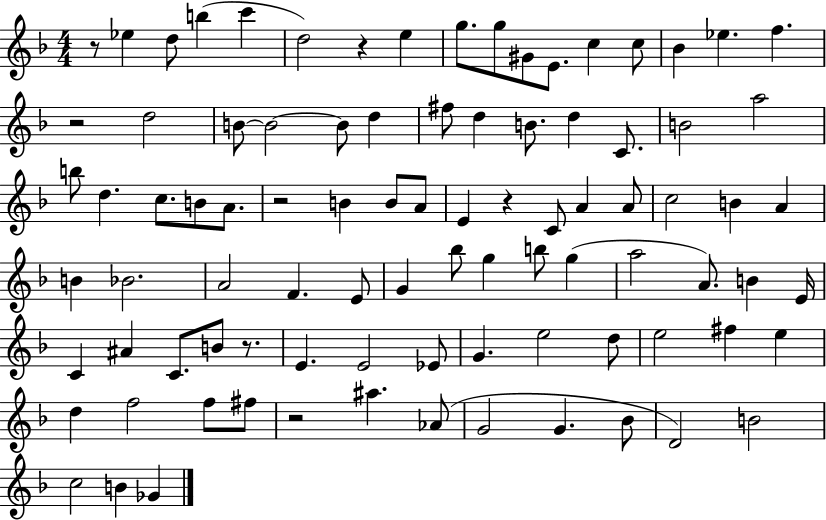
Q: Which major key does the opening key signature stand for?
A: F major